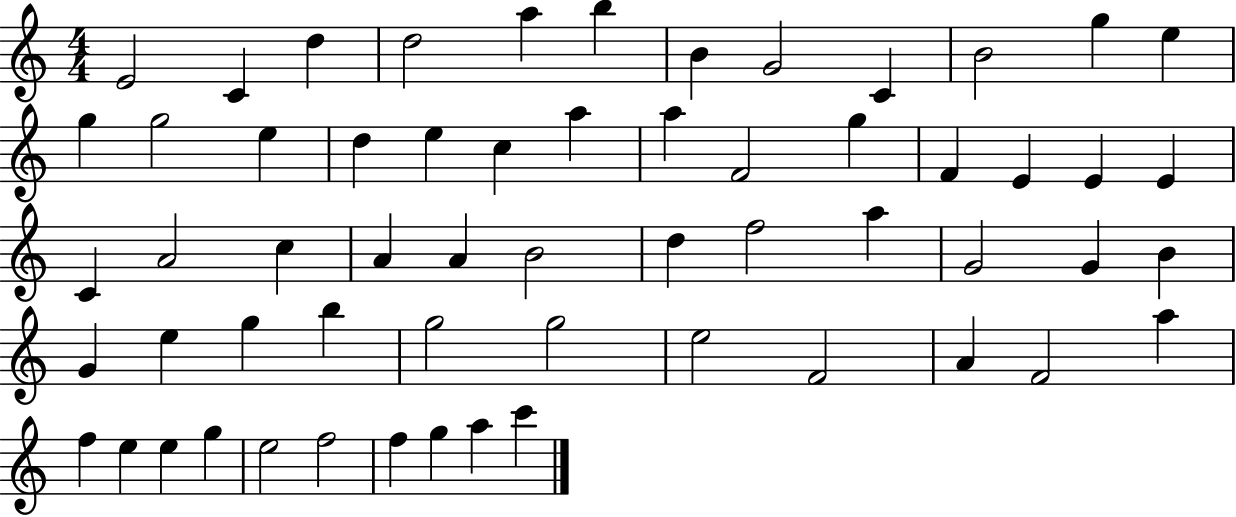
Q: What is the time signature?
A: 4/4